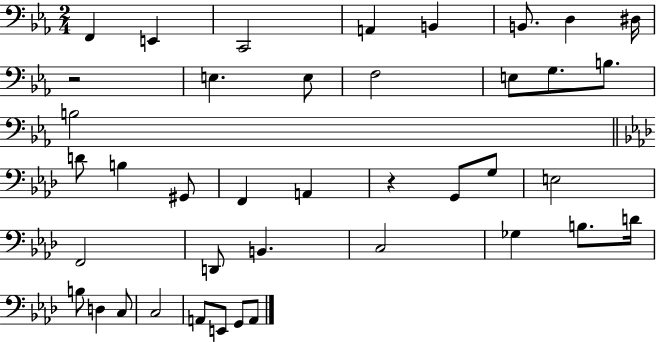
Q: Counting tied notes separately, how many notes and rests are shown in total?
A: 40